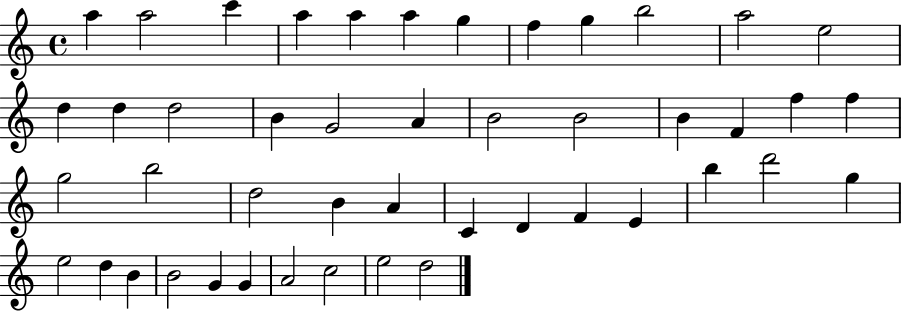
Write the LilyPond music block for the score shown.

{
  \clef treble
  \time 4/4
  \defaultTimeSignature
  \key c \major
  a''4 a''2 c'''4 | a''4 a''4 a''4 g''4 | f''4 g''4 b''2 | a''2 e''2 | \break d''4 d''4 d''2 | b'4 g'2 a'4 | b'2 b'2 | b'4 f'4 f''4 f''4 | \break g''2 b''2 | d''2 b'4 a'4 | c'4 d'4 f'4 e'4 | b''4 d'''2 g''4 | \break e''2 d''4 b'4 | b'2 g'4 g'4 | a'2 c''2 | e''2 d''2 | \break \bar "|."
}